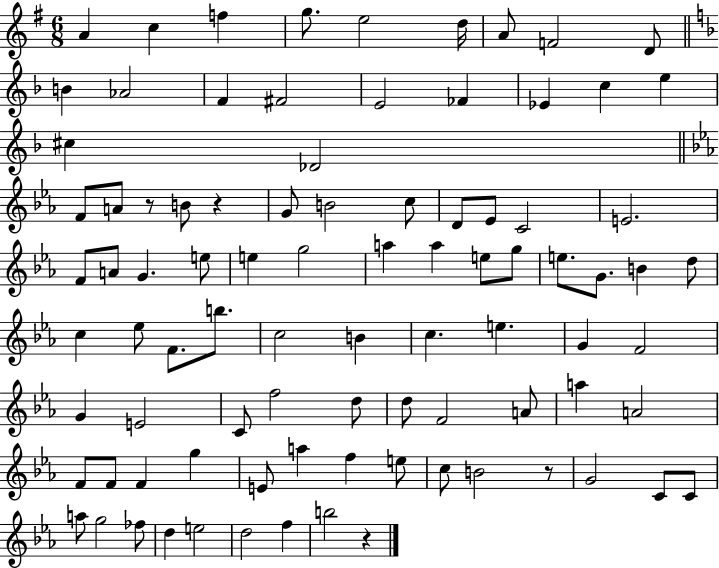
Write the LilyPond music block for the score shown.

{
  \clef treble
  \numericTimeSignature
  \time 6/8
  \key g \major
  a'4 c''4 f''4 | g''8. e''2 d''16 | a'8 f'2 d'8 | \bar "||" \break \key d \minor b'4 aes'2 | f'4 fis'2 | e'2 fes'4 | ees'4 c''4 e''4 | \break cis''4 des'2 | \bar "||" \break \key ees \major f'8 a'8 r8 b'8 r4 | g'8 b'2 c''8 | d'8 ees'8 c'2 | e'2. | \break f'8 a'8 g'4. e''8 | e''4 g''2 | a''4 a''4 e''8 g''8 | e''8. g'8. b'4 d''8 | \break c''4 ees''8 f'8. b''8. | c''2 b'4 | c''4. e''4. | g'4 f'2 | \break g'4 e'2 | c'8 f''2 d''8 | d''8 f'2 a'8 | a''4 a'2 | \break f'8 f'8 f'4 g''4 | e'8 a''4 f''4 e''8 | c''8 b'2 r8 | g'2 c'8 c'8 | \break a''8 g''2 fes''8 | d''4 e''2 | d''2 f''4 | b''2 r4 | \break \bar "|."
}